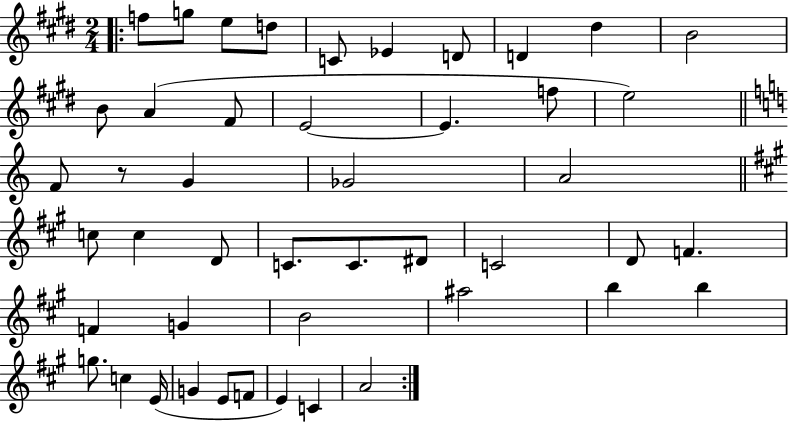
F5/e G5/e E5/e D5/e C4/e Eb4/q D4/e D4/q D#5/q B4/h B4/e A4/q F#4/e E4/h E4/q. F5/e E5/h F4/e R/e G4/q Gb4/h A4/h C5/e C5/q D4/e C4/e. C4/e. D#4/e C4/h D4/e F4/q. F4/q G4/q B4/h A#5/h B5/q B5/q G5/e. C5/q E4/s G4/q E4/e F4/e E4/q C4/q A4/h